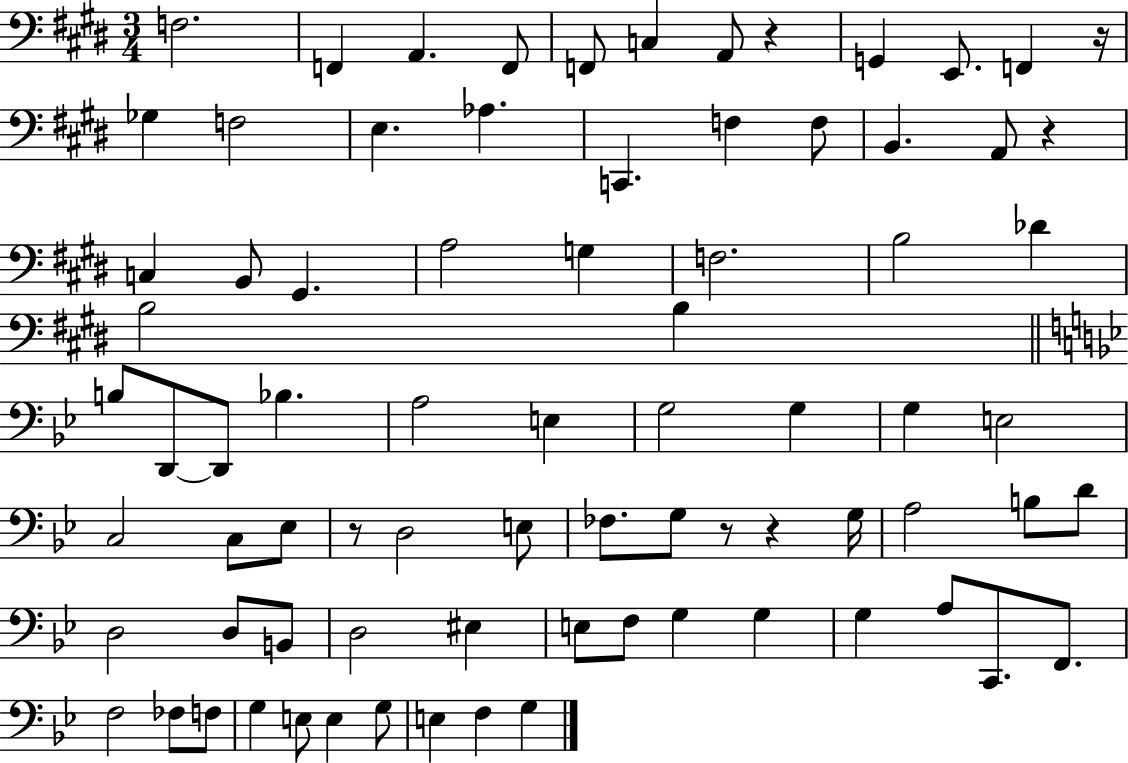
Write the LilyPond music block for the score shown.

{
  \clef bass
  \numericTimeSignature
  \time 3/4
  \key e \major
  f2. | f,4 a,4. f,8 | f,8 c4 a,8 r4 | g,4 e,8. f,4 r16 | \break ges4 f2 | e4. aes4. | c,4. f4 f8 | b,4. a,8 r4 | \break c4 b,8 gis,4. | a2 g4 | f2. | b2 des'4 | \break b2 b4 | \bar "||" \break \key bes \major b8 d,8~ d,8 bes4. | a2 e4 | g2 g4 | g4 e2 | \break c2 c8 ees8 | r8 d2 e8 | fes8. g8 r8 r4 g16 | a2 b8 d'8 | \break d2 d8 b,8 | d2 eis4 | e8 f8 g4 g4 | g4 a8 c,8. f,8. | \break f2 fes8 f8 | g4 e8 e4 g8 | e4 f4 g4 | \bar "|."
}